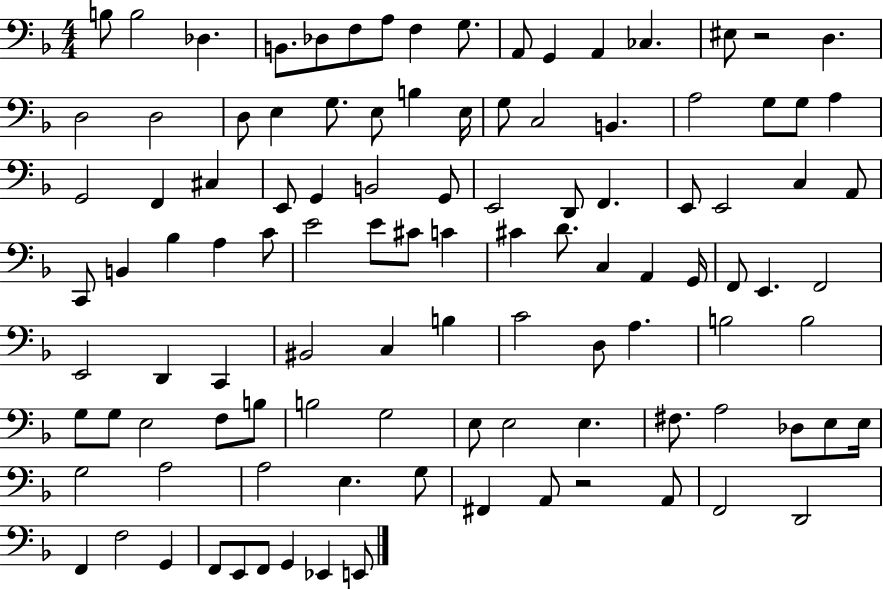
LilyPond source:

{
  \clef bass
  \numericTimeSignature
  \time 4/4
  \key f \major
  b8 b2 des4. | b,8. des8 f8 a8 f4 g8. | a,8 g,4 a,4 ces4. | eis8 r2 d4. | \break d2 d2 | d8 e4 g8. e8 b4 e16 | g8 c2 b,4. | a2 g8 g8 a4 | \break g,2 f,4 cis4 | e,8 g,4 b,2 g,8 | e,2 d,8 f,4. | e,8 e,2 c4 a,8 | \break c,8 b,4 bes4 a4 c'8 | e'2 e'8 cis'8 c'4 | cis'4 d'8. c4 a,4 g,16 | f,8 e,4. f,2 | \break e,2 d,4 c,4 | bis,2 c4 b4 | c'2 d8 a4. | b2 b2 | \break g8 g8 e2 f8 b8 | b2 g2 | e8 e2 e4. | fis8. a2 des8 e8 e16 | \break g2 a2 | a2 e4. g8 | fis,4 a,8 r2 a,8 | f,2 d,2 | \break f,4 f2 g,4 | f,8 e,8 f,8 g,4 ees,4 e,8 | \bar "|."
}